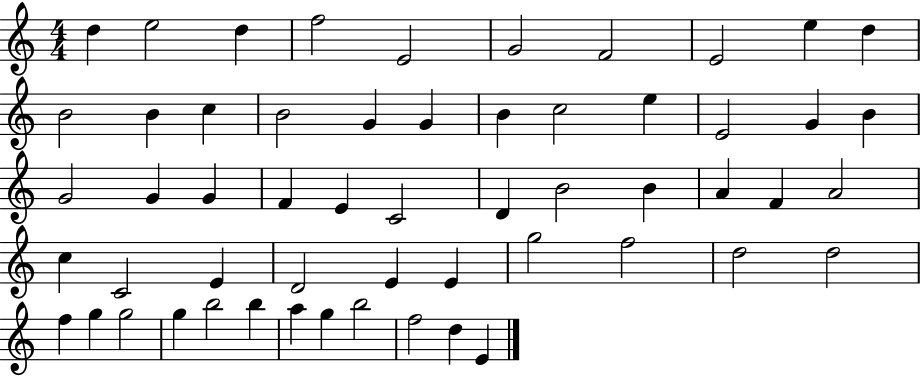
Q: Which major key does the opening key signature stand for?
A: C major